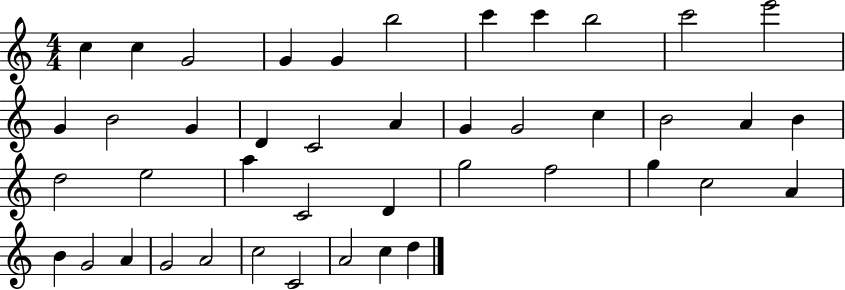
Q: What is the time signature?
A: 4/4